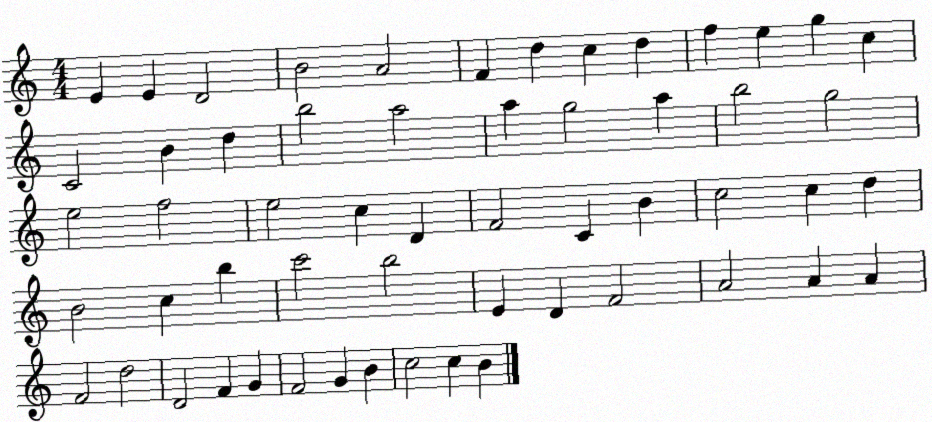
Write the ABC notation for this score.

X:1
T:
M:4/4
L:1/8
K:C
E2 E2 D4 | B4 A4 | F2 d2 c2 d2 | f2 e2 g2 c2 |
C4 B2 d2 | b4 a4 | a2 g4 a2 | b4 g4 |
e4 f4 | e4 c2 D2 | F4 C2 B2 | c4 c2 d2 |
B4 c2 b2 | c'4 b4 | E2 D2 F4 | A4 A2 A2 |
F4 d4 | D4 F2 G2 | F4 G2 B2 | c4 c2 B2 |]